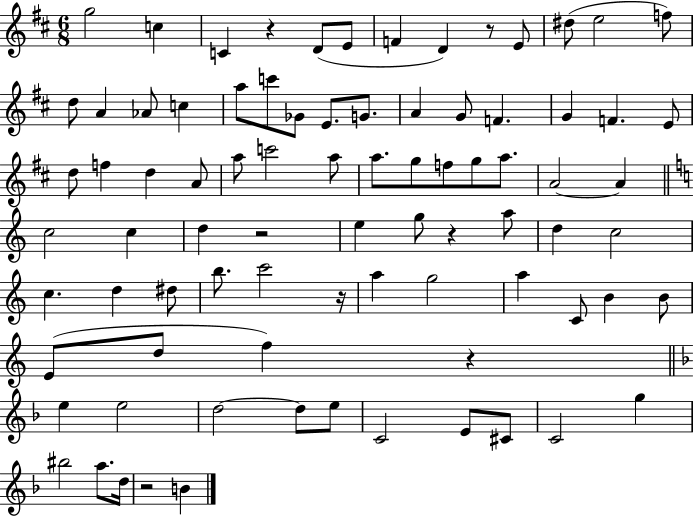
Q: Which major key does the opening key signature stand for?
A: D major